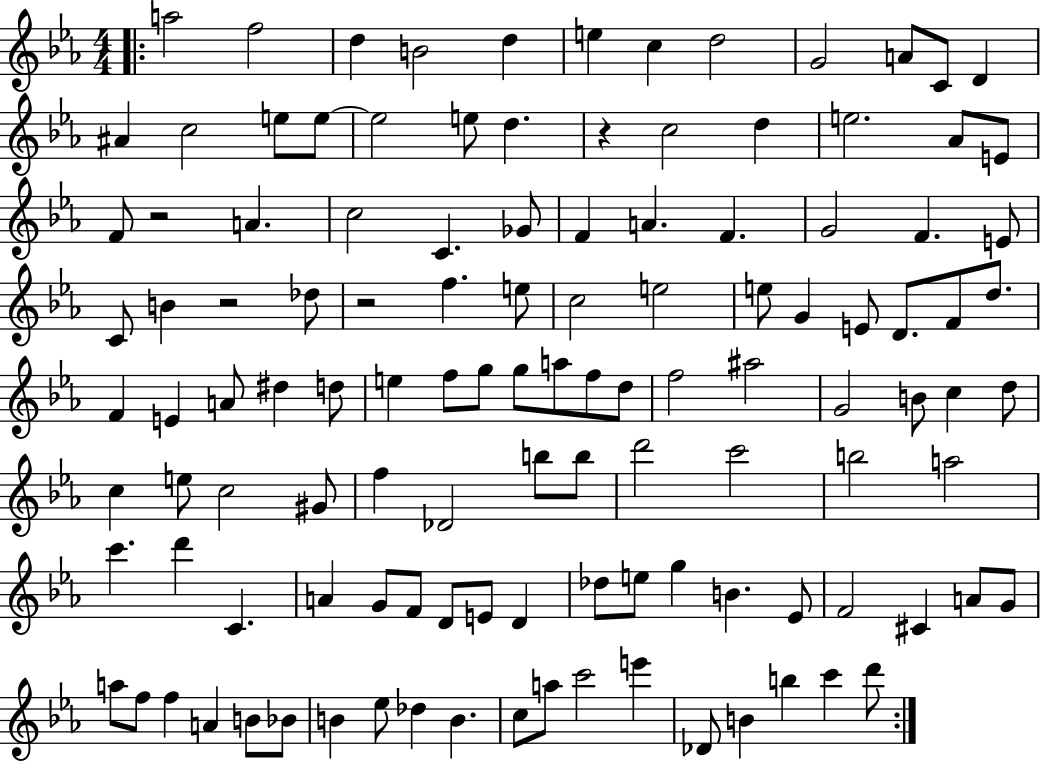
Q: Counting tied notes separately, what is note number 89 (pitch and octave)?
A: E5